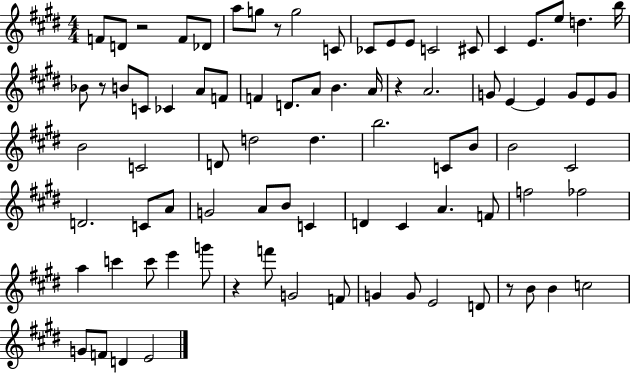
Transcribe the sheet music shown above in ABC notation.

X:1
T:
M:4/4
L:1/8
K:E
=F =D z4 =F _D | a =g z =g4 =C | _C E E =C4 ^C | C2 E3/2 e =d3 b/2 |
_B z =B =C _C2 A =F | =F2 =D3/2 A B3 A/2 | z2 A6 | =G E2- E2 =G E =G |
B4 =C4 | =D =d4 =d3 | b6 =C B | B4 C4 |
=D6 =C A | =G4 A B =C2 | =D2 C2 A3 =F | =f4 _f4 |
a2 =c'2 =c' e'2 =g' | z2 =f' =G4 =F | =G2 =G E4 =D | z B B2 =c4 |
=G =F =D2 E4 |]